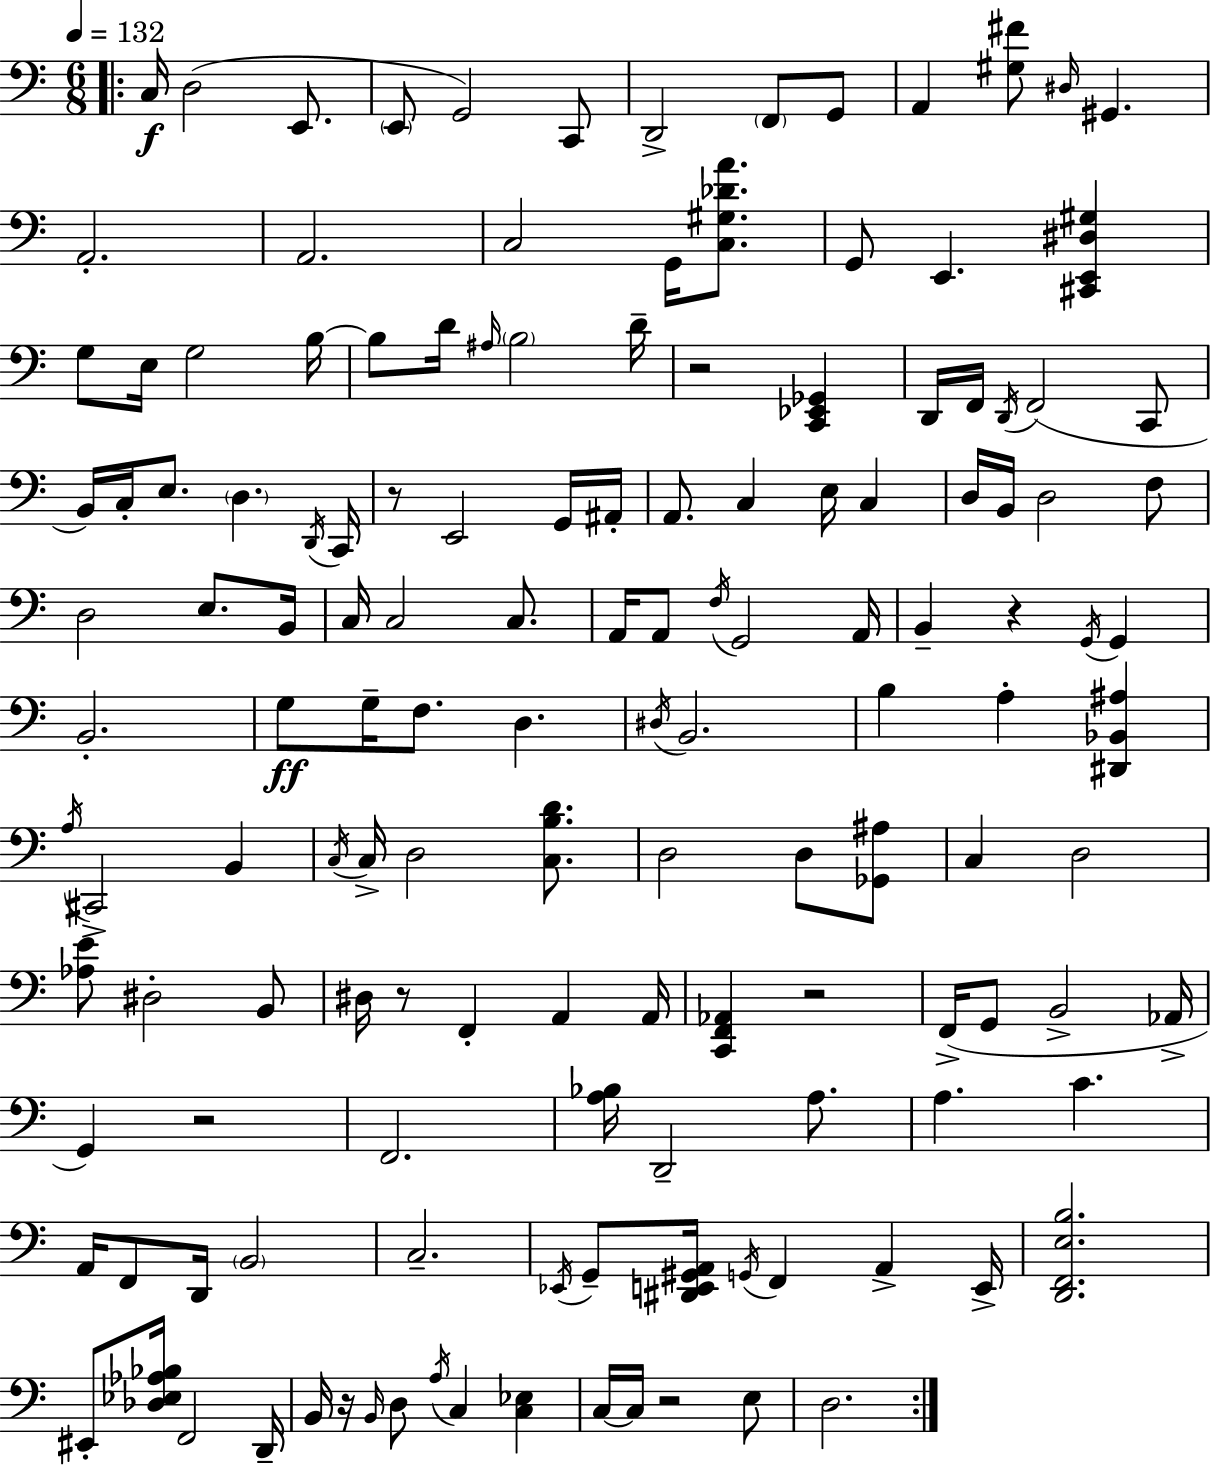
X:1
T:
M:6/8
L:1/8
Q:1/4=132
K:C clef=bass
|: !f!C,/2 (D,4 E,,3/2 | E,, G,,4) C,, | !accent!D,,4 F,, G,, | A,,2 [^G,^F] {^D,/2} ^G,,3 |
.A,,6 | A,,6 | C,4 G,,/2 [C,^G,_DA]3/2 | G,, E,,3 [^C,,E,,^D,^G,]2 |
G, E,/2 G,4 B,/2- | B, D/2 {^A,/2} B,4 !tenuto!D/2 | z4 [C,,_E,,_G,,]2 | D,,/2 F,,/2 {/D,,/2} (F,,4 C,, |
B,,/2) .C,/2 E,3/2 D,3 {/D,,/2} C,,/2 | z E,,4 G,,/2 .^A,,/2 | A,,3/2 C,2 E,/2 C,2 | D,/2 B,,/2 D,4 F, |
D,4 E,3/2 B,,/2 | C,/2 C,4 C,3/2 | A,,/2 A,, {/F,/2} G,,4 A,,/2 | !tenuto!B,,2 z2 {/G,,/2} G,,2 |
.B,,6 | !ff!G, !tenuto!G,/2 F,3/2 D,3 | {/^D,/2} B,,6 | B,2 .A,2 [^D,,_B,,^A,]2 |
{/A,/2} !accent!^C,,4 B,,2 | {/C,/2} !accent!C,/2 D,4 [C,B,D]3/2 | D,4 D, [_G,,^A,] | C,2 D,4 |
[_A,E] .^D,4 B,, | ^D,/2 z .F,,2 A,,2 A,,/2 | [C,,F,,_A,,]2 z4 | (!accent!F,,/2 G,, !accent!B,,4 !accent!_A,,/2 |
G,,2) z4 | F,,6 | [A,_B,]/2 !tenuto!D,,4 A,3/2 | A,3 C3 |
A,,/2 F,, D,,/2 B,,4 | !tenuto!C,6 | {/_E,,/2} !tenuto!G,, [^D,,=E,,^G,,A,,]/2 {/=G,,/2} F,,2 !accent!A,,2 !accent!=E,,/2 | [D,,F,,E,B,]6 |
.^E,, [_D,_E,_A,_B,]/2 F,,4 !tenuto!=D,,/2 | B,,/2 z/2 {B,,/2} D, {/A,/2} C,2 [C,_E,]2 | C,/2- C,/2 z4 E, | D,6 :|